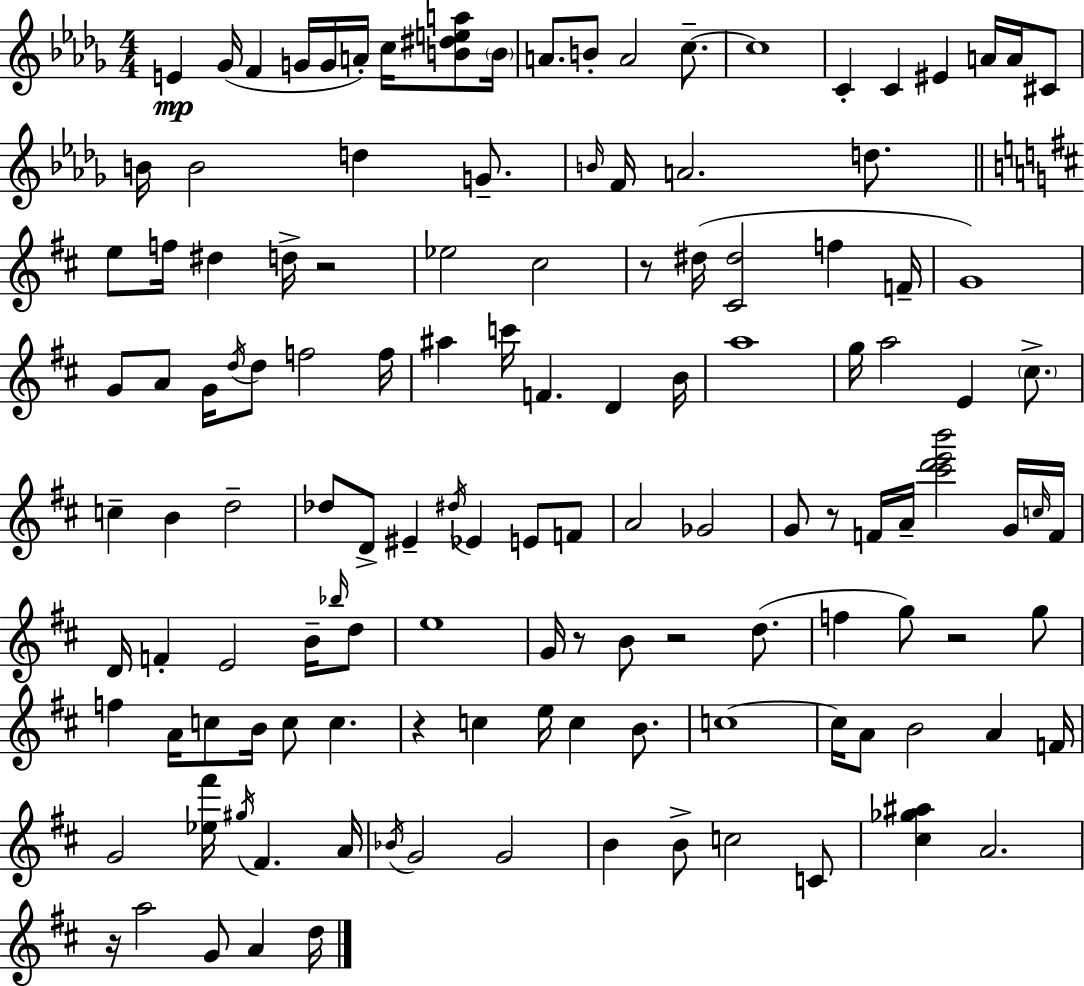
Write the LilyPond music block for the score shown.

{
  \clef treble
  \numericTimeSignature
  \time 4/4
  \key bes \minor
  e'4\mp ges'16( f'4 g'16 g'16 a'16-.) c''16 <b' dis'' e'' a''>8 \parenthesize b'16 | a'8. b'8-. a'2 c''8.--~ | c''1 | c'4-. c'4 eis'4 a'16 a'16 cis'8 | \break b'16 b'2 d''4 g'8.-- | \grace { b'16 } f'16 a'2. d''8. | \bar "||" \break \key d \major e''8 f''16 dis''4 d''16-> r2 | ees''2 cis''2 | r8 dis''16( <cis' dis''>2 f''4 f'16-- | g'1) | \break g'8 a'8 g'16 \acciaccatura { d''16 } d''8 f''2 f''16 | ais''4 c'''16 f'4. d'4 b'16 | a''1 | g''16 a''2 e'4 \parenthesize cis''8.-> | \break c''4-- b'4 d''2-- | des''8 d'8-> eis'4-- \acciaccatura { dis''16 } ees'4 e'8 f'8 | a'2 ges'2 | g'8 r8 f'16 a'16-- <cis''' d''' e''' b'''>2 g'16 \grace { c''16 } f'16 | \break d'16 f'4-. e'2 b'16-- \grace { bes''16 } d''8 | e''1 | g'16 r8 b'8 r2 d''8.( | f''4 g''8) r2 g''8 | \break f''4 a'16 c''8 b'16 c''8 c''4. | r4 c''4 e''16 c''4 b'8. | c''1~ | c''16 a'8 b'2 a'4 f'16 | \break g'2 <ees'' fis'''>16 \acciaccatura { gis''16 } fis'4. a'16 | \acciaccatura { bes'16 } g'2 g'2 | b'4 b'8-> c''2 c'8 | <cis'' ges'' ais''>4 a'2. | \break r16 a''2 g'8 a'4 d''16 | \bar "|."
}